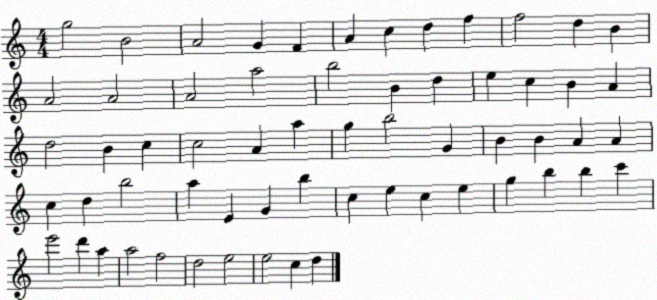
X:1
T:
M:4/4
L:1/8
K:C
g4 B4 | A4 G2 F2 | A2 c2 d2 f2 | f4 d2 B2 |
A4 A4 | A4 a4 | b4 B2 d2 | e2 c2 B2 A2 |
d4 B2 c2 | c4 A2 a2 | g2 b4 G2 | B2 B2 A2 A2 |
c2 d2 b4 | a2 E2 G2 b2 | c2 e2 c2 e2 | g2 b2 b2 c'2 |
e'4 d'2 a2 | a4 f4 | d4 e4 | e4 c2 d2 |]